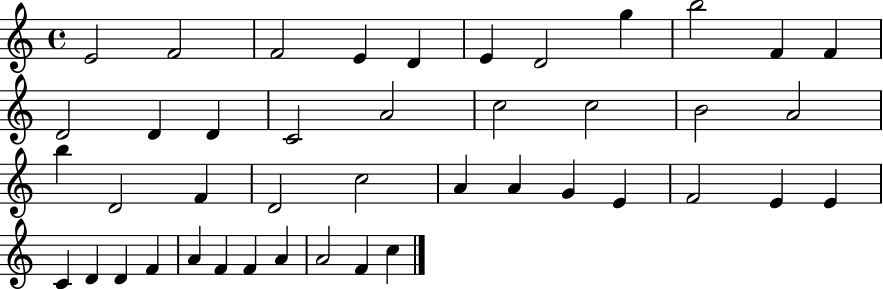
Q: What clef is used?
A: treble